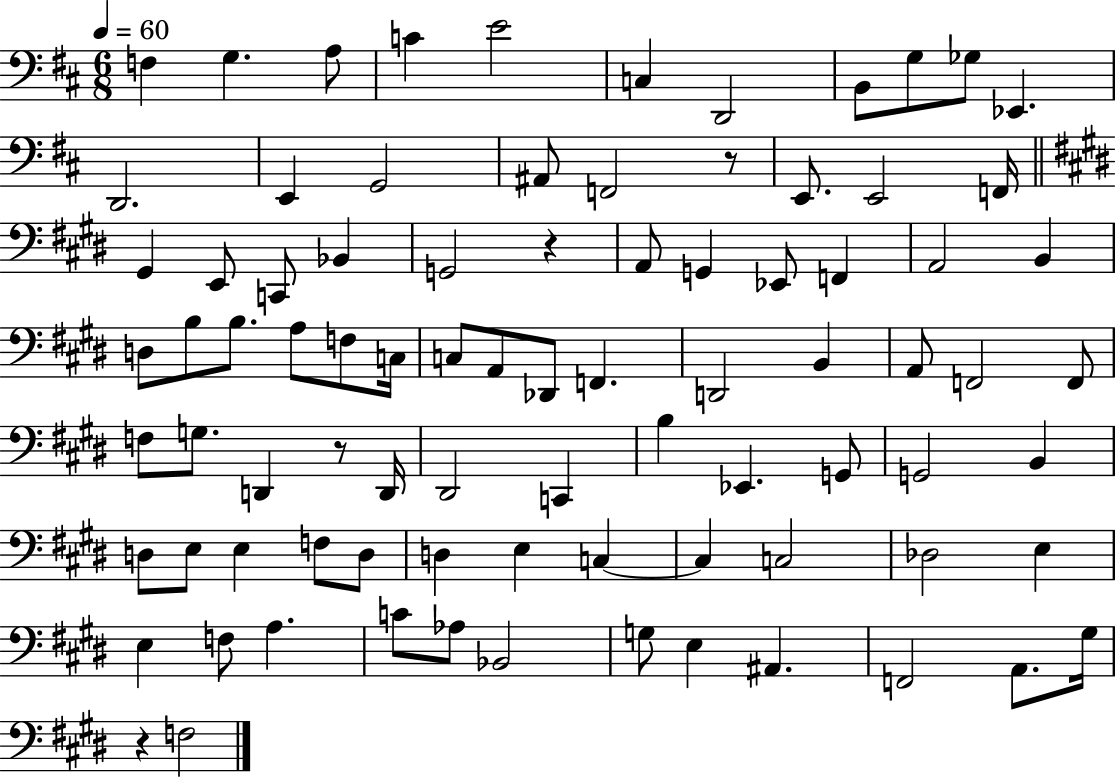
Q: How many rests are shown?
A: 4